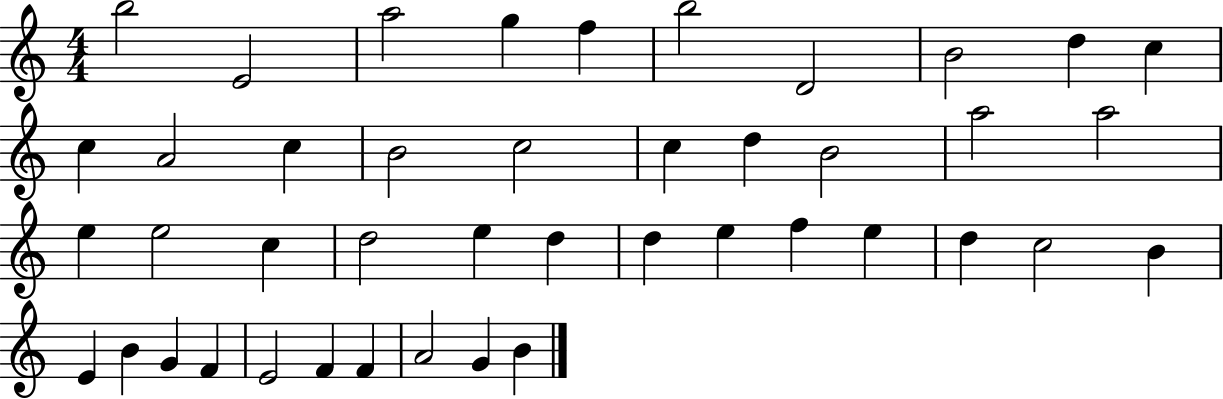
B5/h E4/h A5/h G5/q F5/q B5/h D4/h B4/h D5/q C5/q C5/q A4/h C5/q B4/h C5/h C5/q D5/q B4/h A5/h A5/h E5/q E5/h C5/q D5/h E5/q D5/q D5/q E5/q F5/q E5/q D5/q C5/h B4/q E4/q B4/q G4/q F4/q E4/h F4/q F4/q A4/h G4/q B4/q